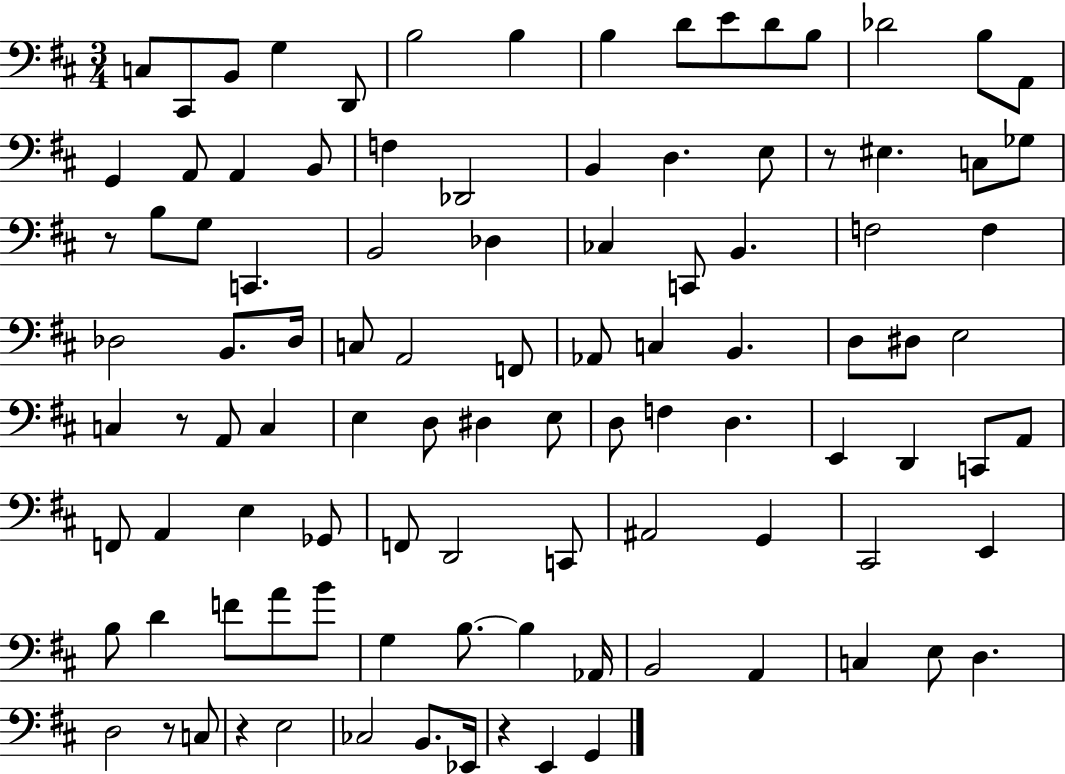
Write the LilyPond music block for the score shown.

{
  \clef bass
  \numericTimeSignature
  \time 3/4
  \key d \major
  c8 cis,8 b,8 g4 d,8 | b2 b4 | b4 d'8 e'8 d'8 b8 | des'2 b8 a,8 | \break g,4 a,8 a,4 b,8 | f4 des,2 | b,4 d4. e8 | r8 eis4. c8 ges8 | \break r8 b8 g8 c,4. | b,2 des4 | ces4 c,8 b,4. | f2 f4 | \break des2 b,8. des16 | c8 a,2 f,8 | aes,8 c4 b,4. | d8 dis8 e2 | \break c4 r8 a,8 c4 | e4 d8 dis4 e8 | d8 f4 d4. | e,4 d,4 c,8 a,8 | \break f,8 a,4 e4 ges,8 | f,8 d,2 c,8 | ais,2 g,4 | cis,2 e,4 | \break b8 d'4 f'8 a'8 b'8 | g4 b8.~ b4 aes,16 | b,2 a,4 | c4 e8 d4. | \break d2 r8 c8 | r4 e2 | ces2 b,8. ees,16 | r4 e,4 g,4 | \break \bar "|."
}